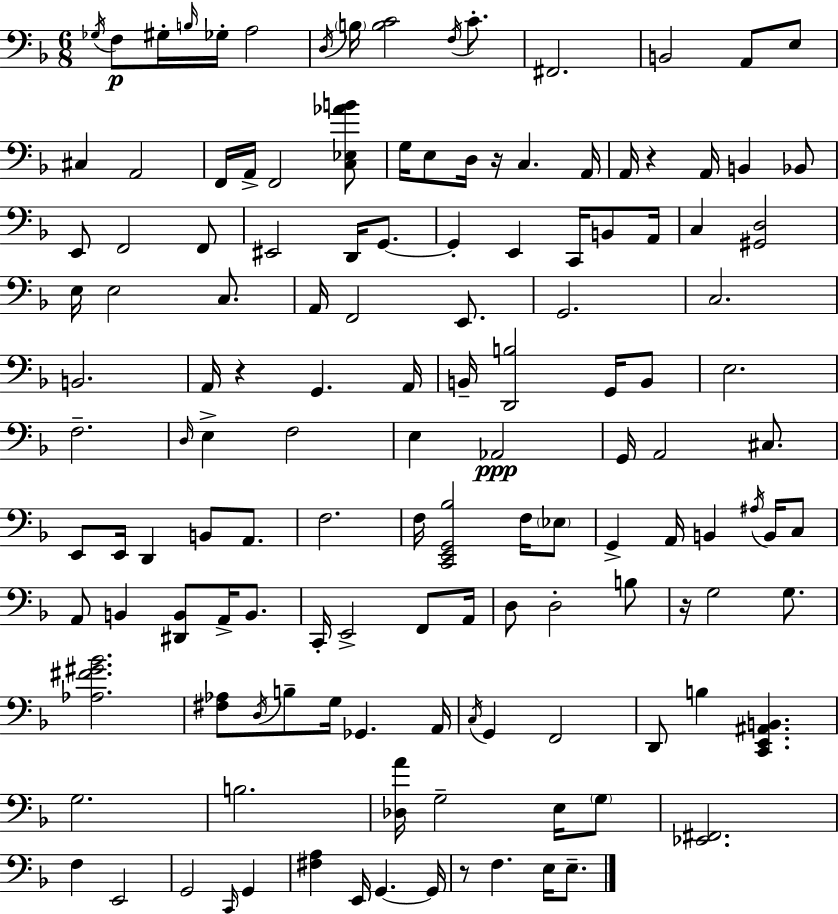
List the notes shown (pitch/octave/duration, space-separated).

{Gb3/s} F3/e G#3/s {B3/s} Gb3/s A3/h {D3/s} B3/s [B3,C4]/h {F3/s} C4/e. F#2/h. B2/h A2/e E3/e C#3/q A2/h F2/s A2/s F2/h [C3,Eb3,Ab4,B4]/e G3/s E3/e D3/s R/s C3/q. A2/s A2/s R/q A2/s B2/q Bb2/e E2/e F2/h F2/e E#2/h D2/s G2/e. G2/q E2/q C2/s B2/e A2/s C3/q [G#2,D3]/h E3/s E3/h C3/e. A2/s F2/h E2/e. G2/h. C3/h. B2/h. A2/s R/q G2/q. A2/s B2/s [D2,B3]/h G2/s B2/e E3/h. F3/h. {D3/s} E3/q F3/h E3/q Ab2/h G2/s A2/h C#3/e. E2/e E2/s D2/q B2/e A2/e. F3/h. F3/s [C2,E2,G2,Bb3]/h F3/s Eb3/e G2/q A2/s B2/q {A#3/s} B2/s C3/e A2/e B2/q [D#2,B2]/e A2/s B2/e. C2/s E2/h F2/e A2/s D3/e D3/h B3/e R/s G3/h G3/e. [Ab3,F#4,G#4,Bb4]/h. [F#3,Ab3]/e {D3/s} B3/e G3/s Gb2/q. A2/s {C3/s} G2/q F2/h D2/e B3/q [C2,E2,A#2,B2]/q. G3/h. B3/h. [Db3,A4]/s G3/h E3/s G3/e [Eb2,F#2]/h. F3/q E2/h G2/h {C2/s} G2/q [F#3,A3]/q E2/s G2/q. G2/s R/e F3/q. E3/s E3/e.